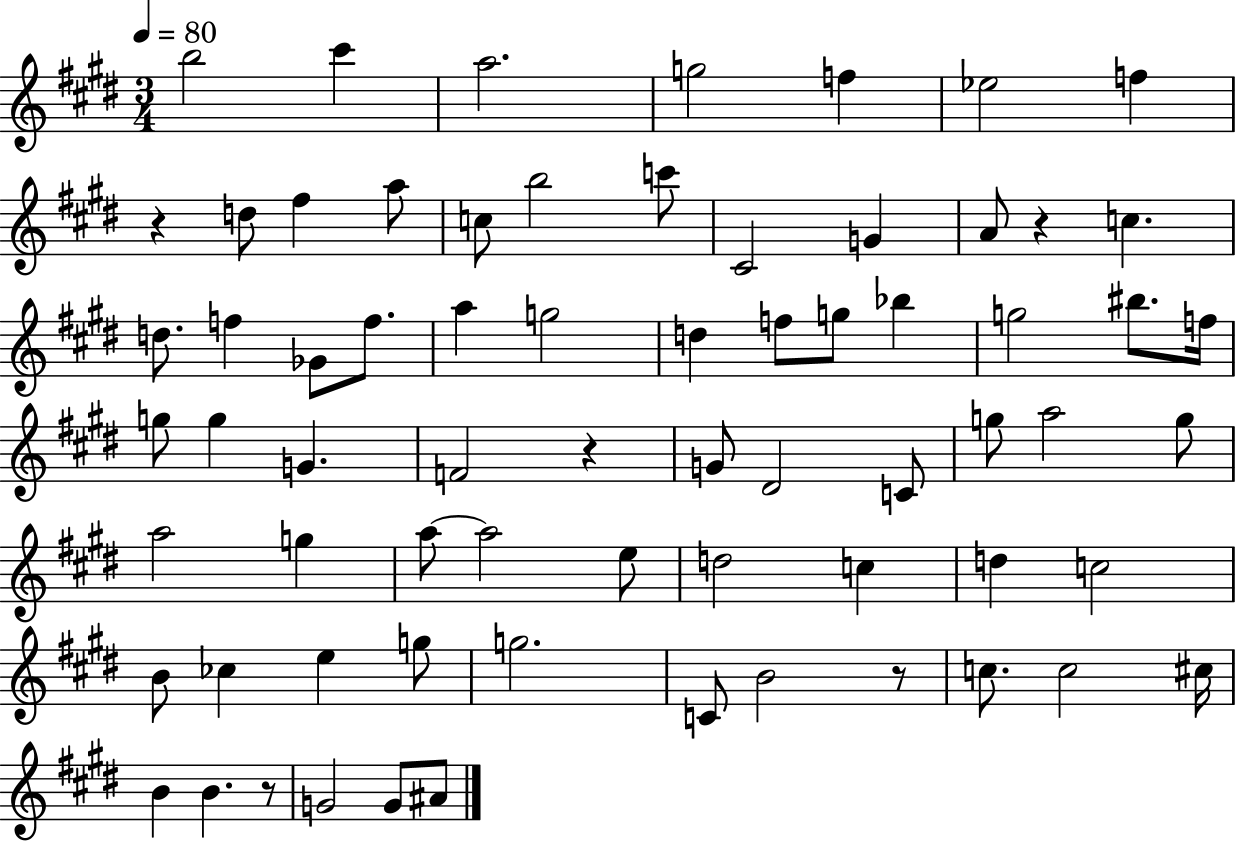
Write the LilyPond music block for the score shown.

{
  \clef treble
  \numericTimeSignature
  \time 3/4
  \key e \major
  \tempo 4 = 80
  b''2 cis'''4 | a''2. | g''2 f''4 | ees''2 f''4 | \break r4 d''8 fis''4 a''8 | c''8 b''2 c'''8 | cis'2 g'4 | a'8 r4 c''4. | \break d''8. f''4 ges'8 f''8. | a''4 g''2 | d''4 f''8 g''8 bes''4 | g''2 bis''8. f''16 | \break g''8 g''4 g'4. | f'2 r4 | g'8 dis'2 c'8 | g''8 a''2 g''8 | \break a''2 g''4 | a''8~ a''2 e''8 | d''2 c''4 | d''4 c''2 | \break b'8 ces''4 e''4 g''8 | g''2. | c'8 b'2 r8 | c''8. c''2 cis''16 | \break b'4 b'4. r8 | g'2 g'8 ais'8 | \bar "|."
}